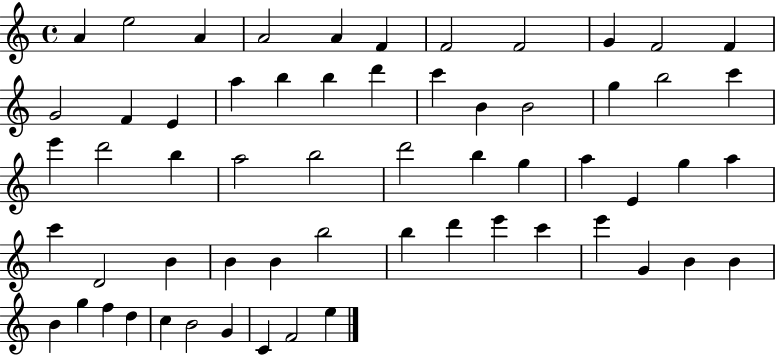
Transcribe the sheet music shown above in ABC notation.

X:1
T:
M:C
L:1/8
K:C
A2 e4 A2 | A4 A2 F2 | F4 F4 | G2 F4 F2 |
G4 F2 E2 | a2 b2 b2 d'2 | c'2 B2 B4 | g2 b4 c'2 |
e'2 d'4 b2 | a4 b4 | d'4 b2 g2 | a2 E2 g2 a2 |
c'2 D4 B2 | B2 B2 b4 | b2 d'2 e'2 c'2 | e'2 G2 B2 B2 |
B2 g2 f2 d2 | c2 B4 G2 | C2 F4 e2 |]